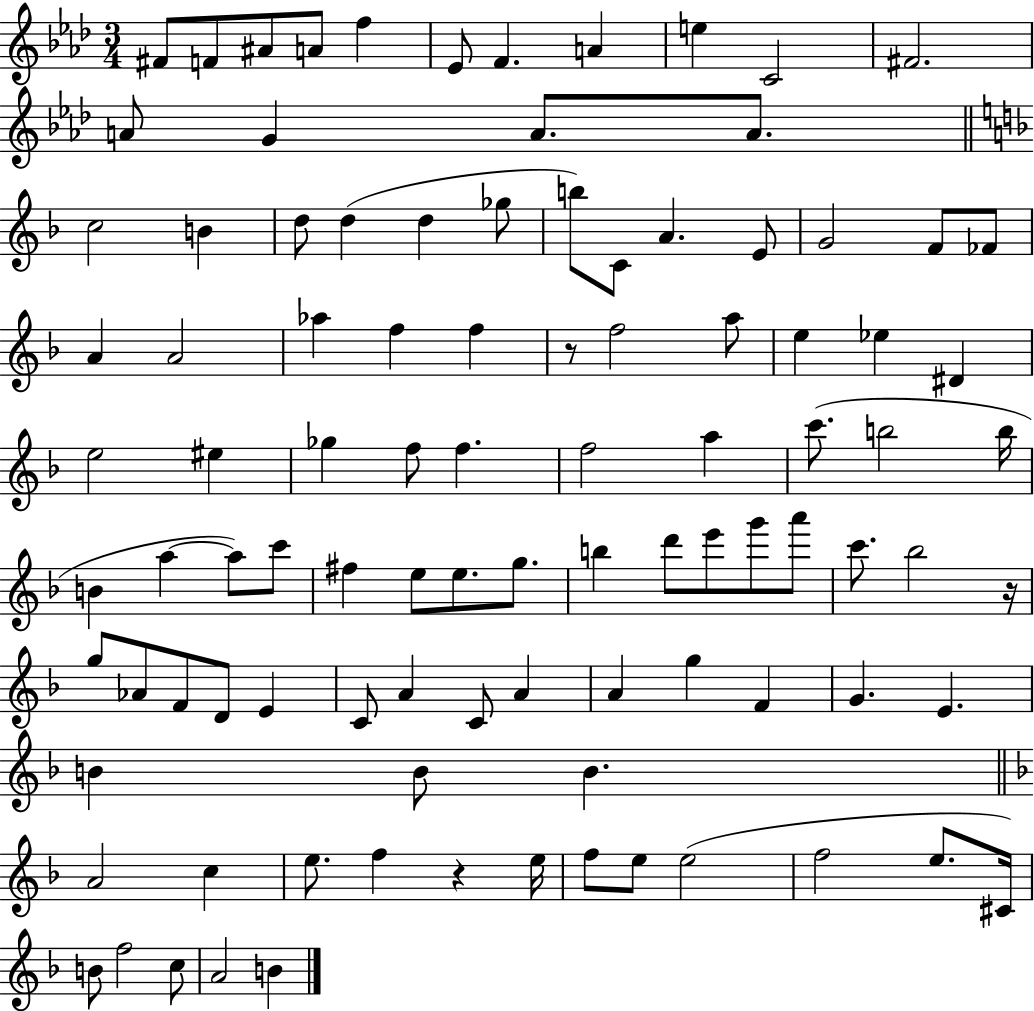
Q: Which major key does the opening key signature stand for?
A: Ab major